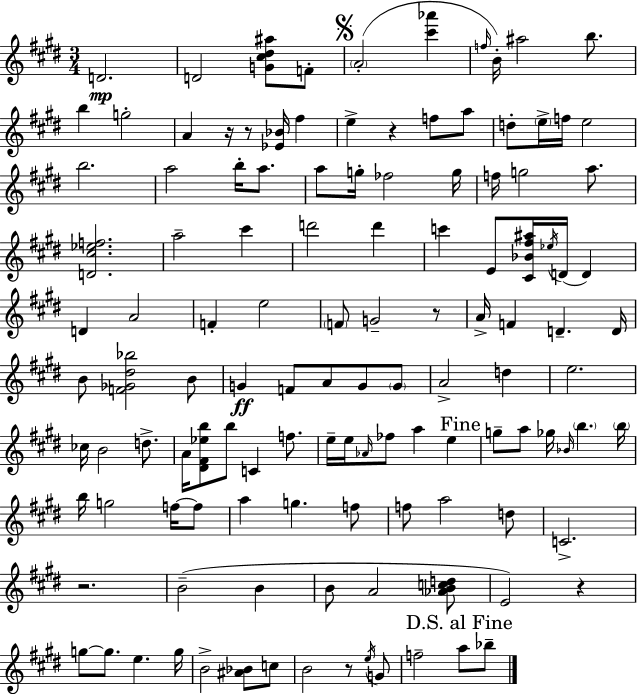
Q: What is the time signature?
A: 3/4